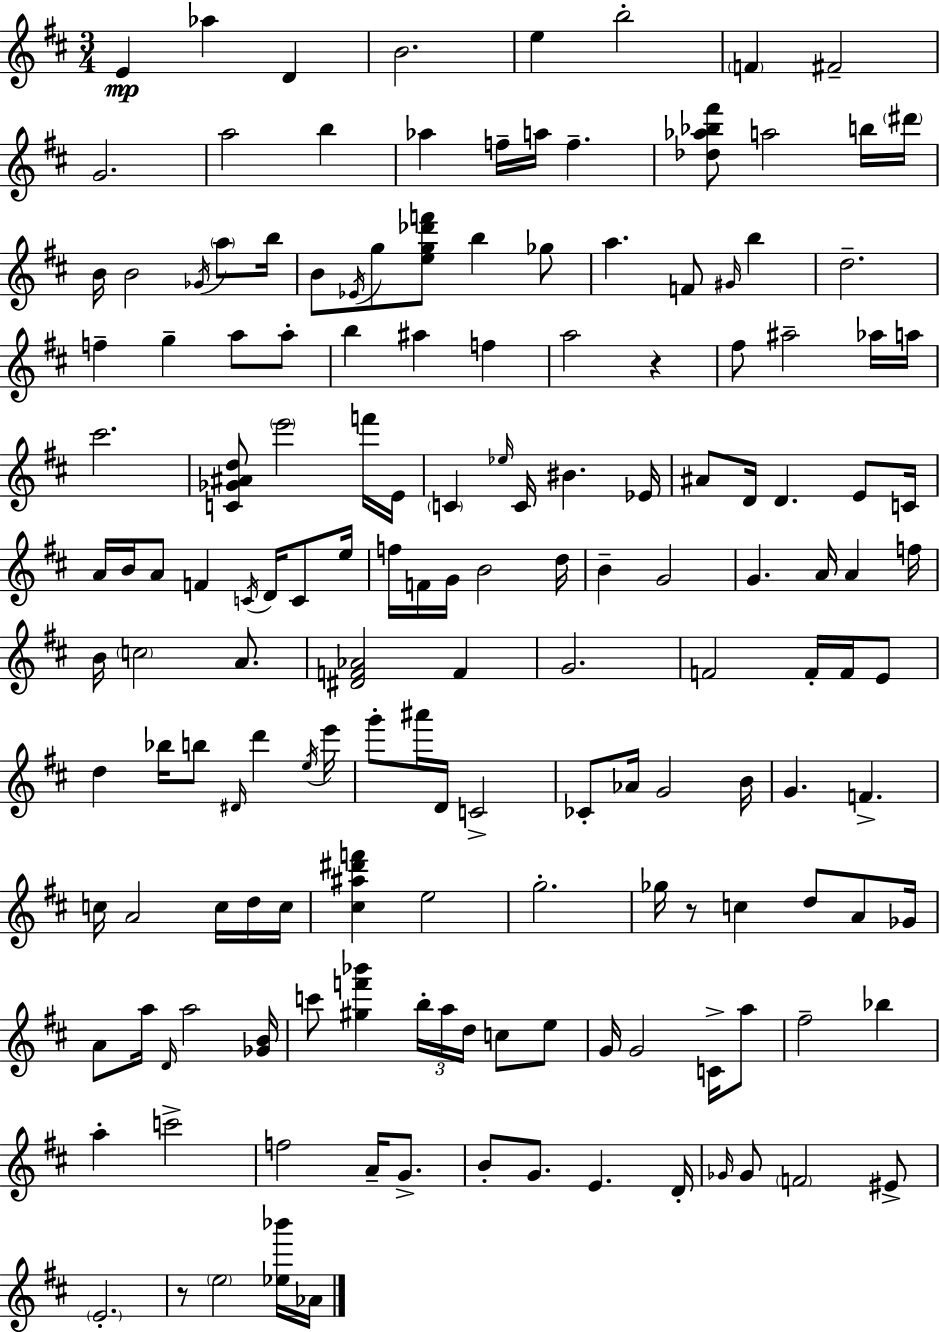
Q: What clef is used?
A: treble